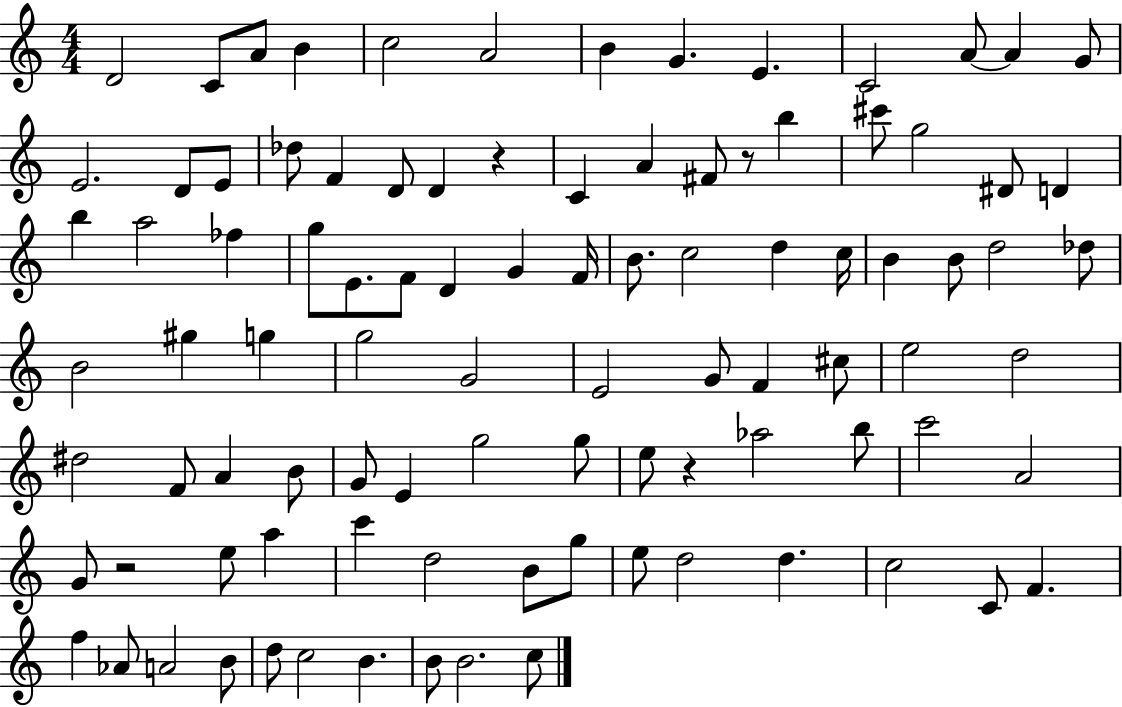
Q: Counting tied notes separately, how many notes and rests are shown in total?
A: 96